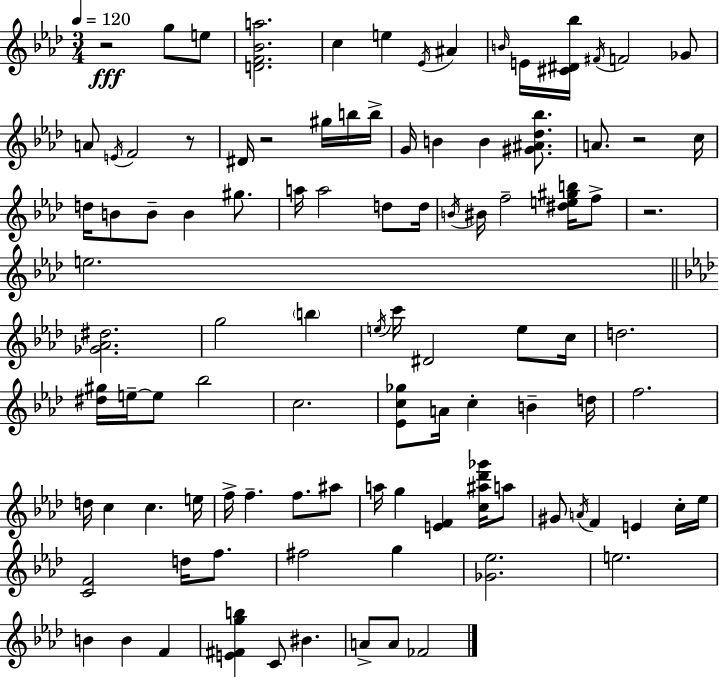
R/h G5/e E5/e [D4,F4,Bb4,A5]/h. C5/q E5/q {Eb4/s} A#4/q {B4/s} E4/s [C#4,D#4,Bb5]/s {F#4/s} F4/h Gb4/e A4/e {E4/s} F4/h R/e D#4/s R/h G#5/s B5/s B5/s G4/s B4/q B4/q [G#4,A#4,Db5,Bb5]/e. A4/e. R/h C5/s D5/s B4/e B4/e B4/q G#5/e. A5/s A5/h D5/e D5/s {B4/s} B#4/s F5/h [D#5,E5,G#5,B5]/s F5/e R/h. E5/h. [Gb4,Ab4,D#5]/h. G5/h B5/q {E5/s} C6/s D#4/h E5/e C5/s D5/h. [D#5,G#5]/s E5/s E5/e Bb5/h C5/h. [Eb4,C5,Gb5]/e A4/s C5/q B4/q D5/s F5/h. D5/s C5/q C5/q. E5/s F5/s F5/q. F5/e. A#5/e A5/s G5/q [E4,F4]/q [C5,A#5,Db6,Gb6]/s A5/e G#4/e {A4/s} F4/q E4/q C5/s Eb5/s [C4,F4]/h D5/s F5/e. F#5/h G5/q [Gb4,Eb5]/h. E5/h. B4/q B4/q F4/q [E4,F#4,G5,B5]/q C4/e B#4/q. A4/e A4/e Fb4/h